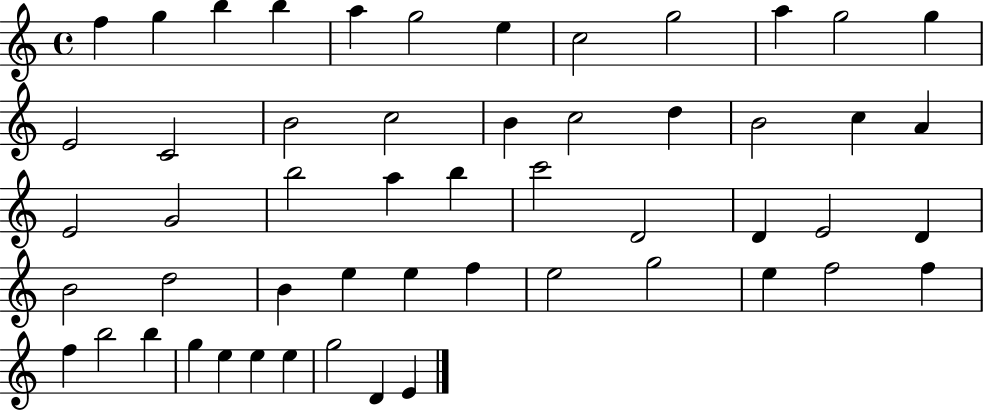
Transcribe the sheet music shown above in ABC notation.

X:1
T:
M:C
L:1/8
K:C
f2 g2 b2 b2 | a2 g4 e2 | c4 g4 | a2 g4 g2 |
E4 C4 | B4 c4 | B2 c4 d2 | B4 c2 A2 |
E4 G4 | b4 a2 b2 | c'4 D4 | D2 E4 D2 |
B4 d4 | B2 e2 e2 f2 | e4 g4 | e2 f4 f2 |
f2 b4 b2 | g2 e2 e2 e2 | g4 D2 E2 |]